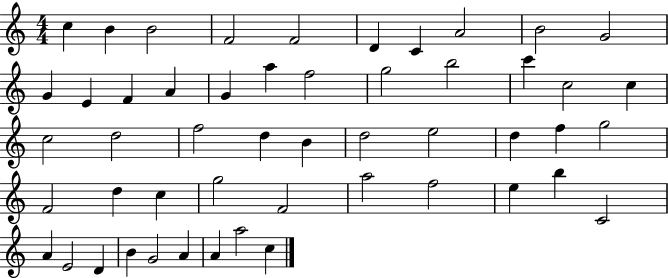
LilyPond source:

{
  \clef treble
  \numericTimeSignature
  \time 4/4
  \key c \major
  c''4 b'4 b'2 | f'2 f'2 | d'4 c'4 a'2 | b'2 g'2 | \break g'4 e'4 f'4 a'4 | g'4 a''4 f''2 | g''2 b''2 | c'''4 c''2 c''4 | \break c''2 d''2 | f''2 d''4 b'4 | d''2 e''2 | d''4 f''4 g''2 | \break f'2 d''4 c''4 | g''2 f'2 | a''2 f''2 | e''4 b''4 c'2 | \break a'4 e'2 d'4 | b'4 g'2 a'4 | a'4 a''2 c''4 | \bar "|."
}